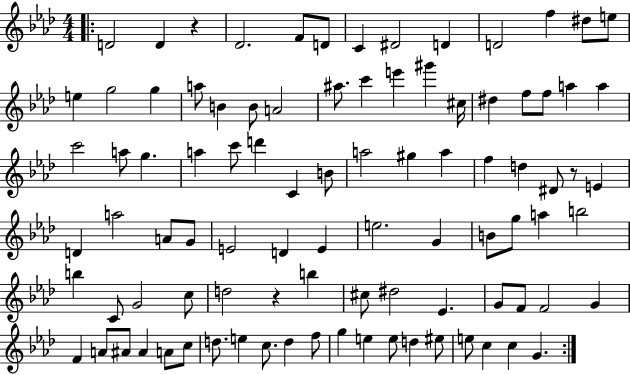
{
  \clef treble
  \numericTimeSignature
  \time 4/4
  \key aes \major
  \repeat volta 2 { \bar ".|:" d'2 d'4 r4 | des'2. f'8 d'8 | c'4 dis'2 d'4 | d'2 f''4 dis''8 e''8 | \break e''4 g''2 g''4 | a''8 b'4 b'8 a'2 | ais''8. c'''4 e'''4 gis'''4 cis''16 | dis''4 f''8 f''8 a''4 a''4 | \break c'''2 a''8 g''4. | a''4 c'''8 d'''4 c'4 b'8 | a''2 gis''4 a''4 | f''4 d''4 dis'8 r8 e'4 | \break d'4 a''2 a'8 g'8 | e'2 d'4 e'4 | e''2. g'4 | b'8 g''8 a''4 b''2 | \break b''4 c'8 g'2 c''8 | d''2 r4 b''4 | cis''8 dis''2 ees'4. | g'8 f'8 f'2 g'4 | \break f'4 a'8 ais'8 ais'4 a'8 c''8 | d''8. e''4 c''8. d''4 f''8 | g''4 e''4 e''8 d''4 eis''8 | e''8 c''4 c''4 g'4. | \break }
}